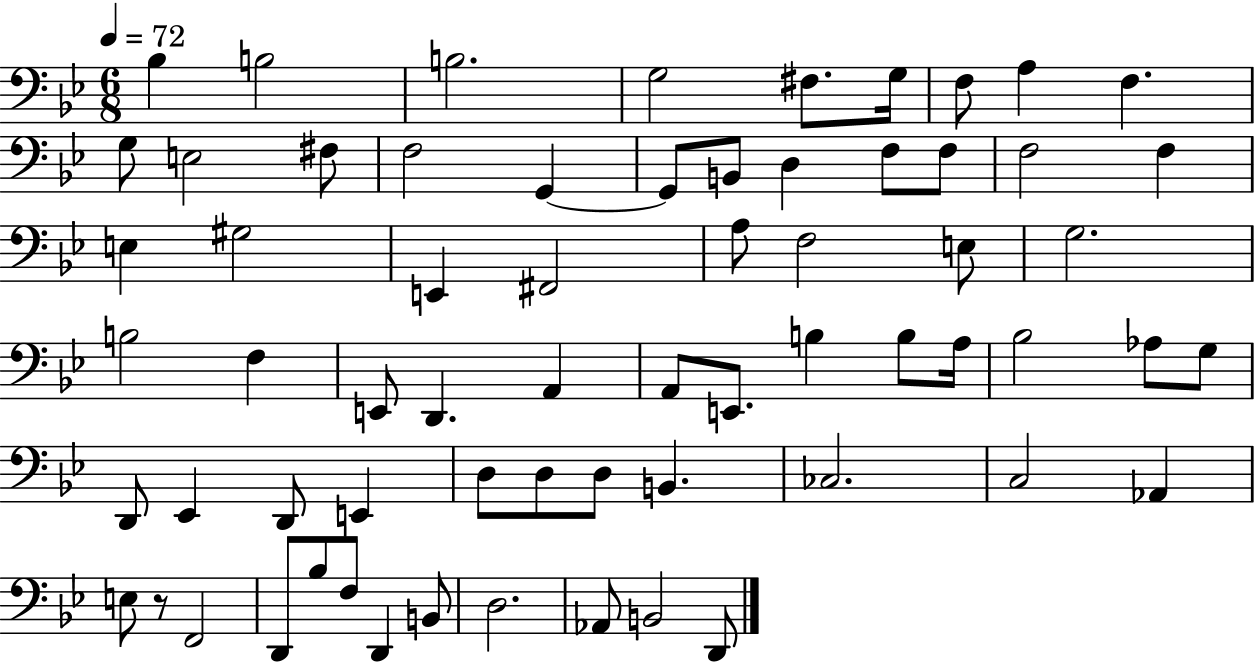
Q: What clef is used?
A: bass